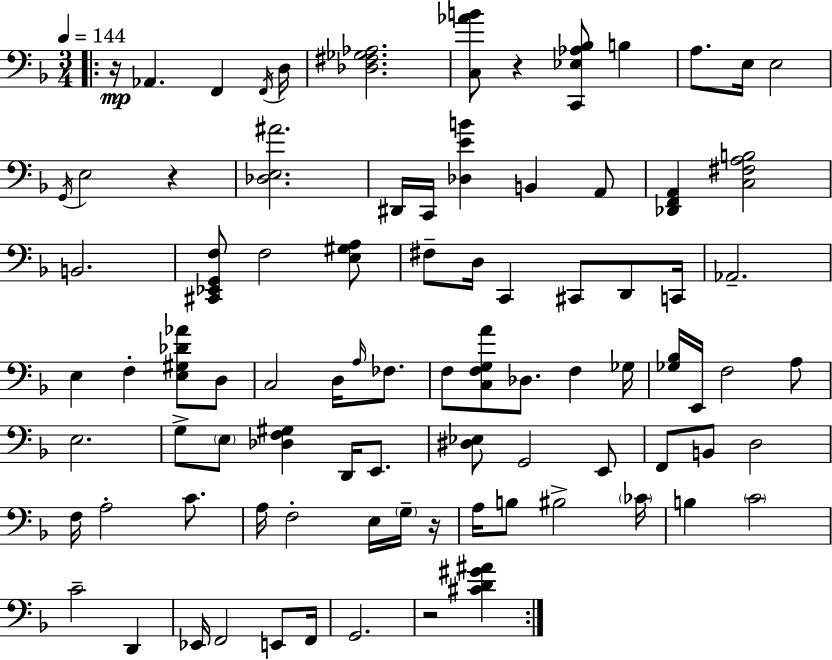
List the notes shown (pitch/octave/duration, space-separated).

R/s Ab2/q. F2/q {F2/s} D3/s [Db3,F#3,Gb3,Ab3]/h. [C3,Ab4,B4]/e R/q [C2,Eb3,Ab3,Bb3]/e B3/q A3/e. E3/s E3/h {G2/s} E3/h R/q [Db3,E3,A#4]/h. D#2/s C2/s [Db3,E4,B4]/q B2/q A2/e [Db2,F2,A2]/q [C3,F#3,A3,B3]/h B2/h. [C#2,Eb2,G2,F3]/e F3/h [E3,G#3,A3]/e F#3/e D3/s C2/q C#2/e D2/e C2/s Ab2/h. E3/q F3/q [E3,G#3,Db4,Ab4]/e D3/e C3/h D3/s {A3/s} Fb3/e. F3/e [C3,F3,G3,A4]/e Db3/e. F3/q Gb3/s [Gb3,Bb3]/s E2/s F3/h A3/e E3/h. G3/e E3/e [Db3,F3,G#3]/q D2/s E2/e. [D#3,Eb3]/e G2/h E2/e F2/e B2/e D3/h F3/s A3/h C4/e. A3/s F3/h E3/s G3/s R/s A3/s B3/e B#3/h Cb4/s B3/q C4/h C4/h D2/q Eb2/s F2/h E2/e F2/s G2/h. R/h [C#4,D4,G#4,A#4]/q